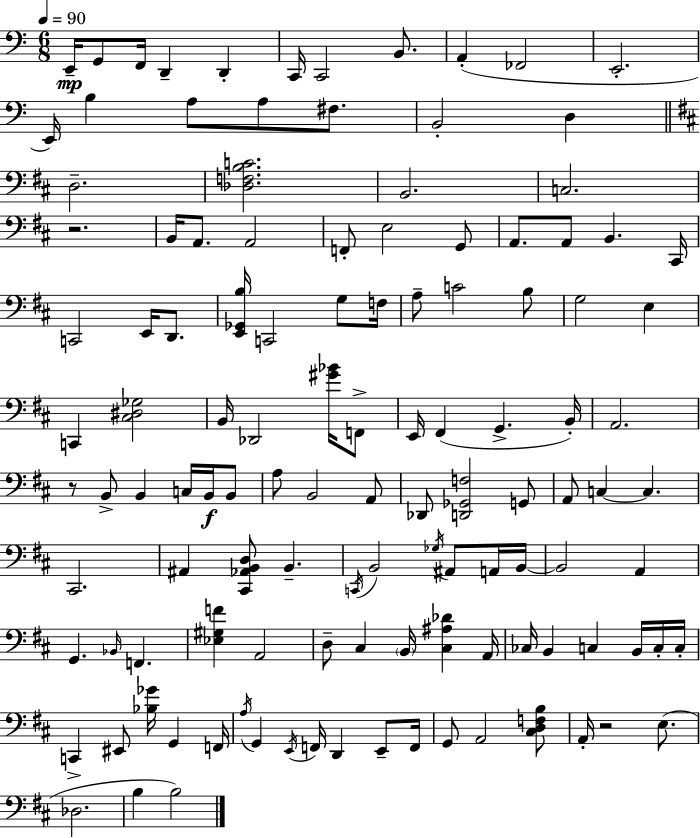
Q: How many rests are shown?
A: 3